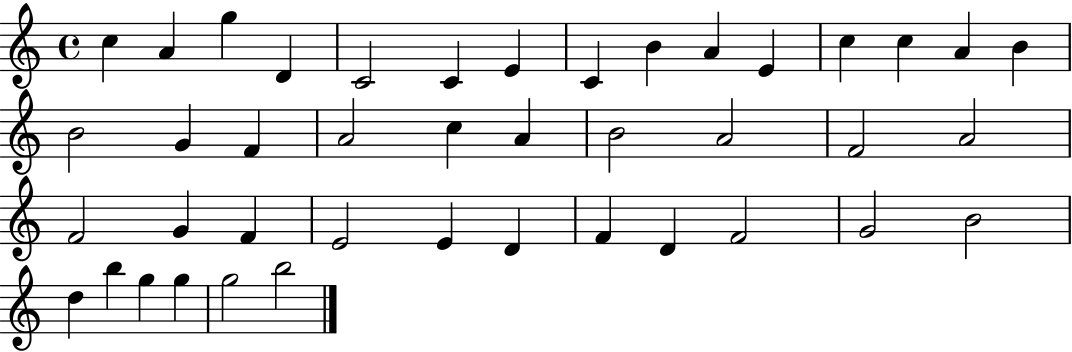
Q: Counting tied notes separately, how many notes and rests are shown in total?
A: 42